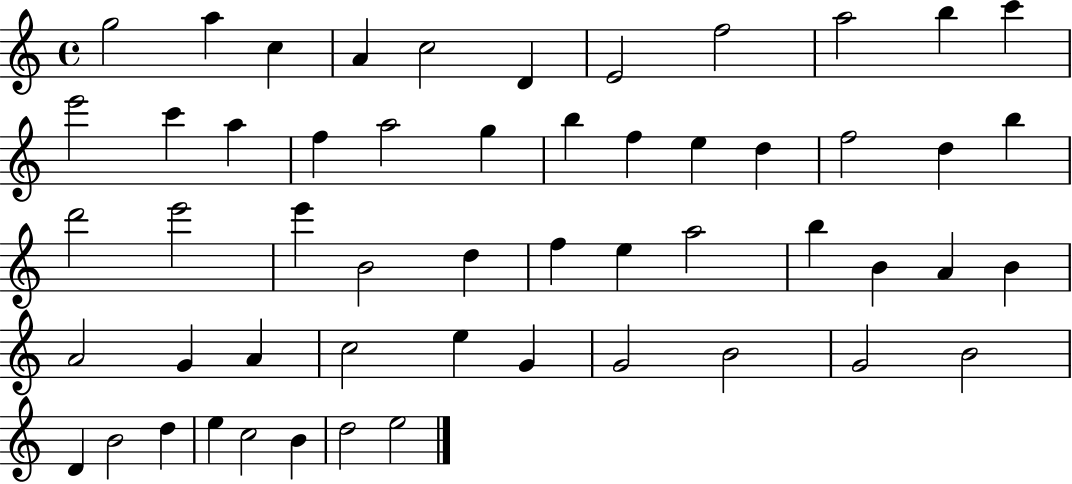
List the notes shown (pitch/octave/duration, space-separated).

G5/h A5/q C5/q A4/q C5/h D4/q E4/h F5/h A5/h B5/q C6/q E6/h C6/q A5/q F5/q A5/h G5/q B5/q F5/q E5/q D5/q F5/h D5/q B5/q D6/h E6/h E6/q B4/h D5/q F5/q E5/q A5/h B5/q B4/q A4/q B4/q A4/h G4/q A4/q C5/h E5/q G4/q G4/h B4/h G4/h B4/h D4/q B4/h D5/q E5/q C5/h B4/q D5/h E5/h